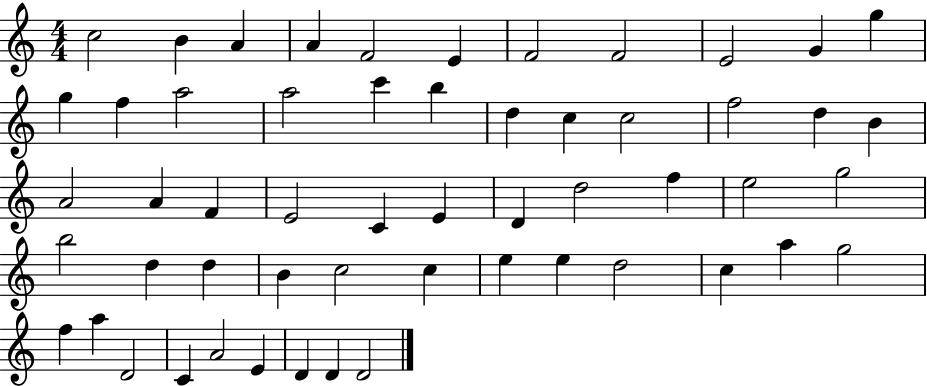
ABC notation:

X:1
T:
M:4/4
L:1/8
K:C
c4 B2 A2 | A2 F4 E2 | F4 F4 | E4 G2 g2 |
g2 f2 a4 | a4 c'2 b2 | d2 c2 c4 | f4 d2 B2 |
A4 A2 F2 | E4 C2 E2 | D2 d4 f2 | e4 g4 |
b4 d2 d2 | B2 c4 c2 | e2 e2 d4 | c2 a2 g4 |
f2 a2 D4 | C2 A4 E2 | D2 D2 D4 |]